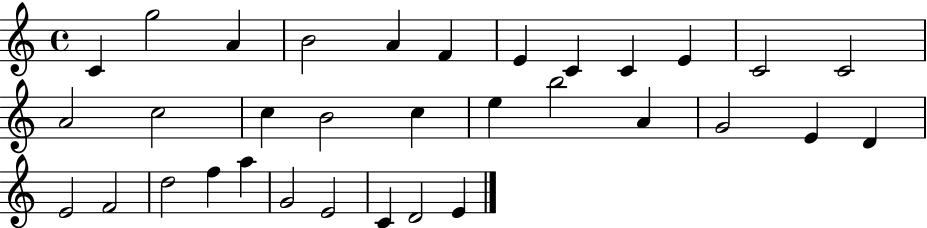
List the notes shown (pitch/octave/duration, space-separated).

C4/q G5/h A4/q B4/h A4/q F4/q E4/q C4/q C4/q E4/q C4/h C4/h A4/h C5/h C5/q B4/h C5/q E5/q B5/h A4/q G4/h E4/q D4/q E4/h F4/h D5/h F5/q A5/q G4/h E4/h C4/q D4/h E4/q